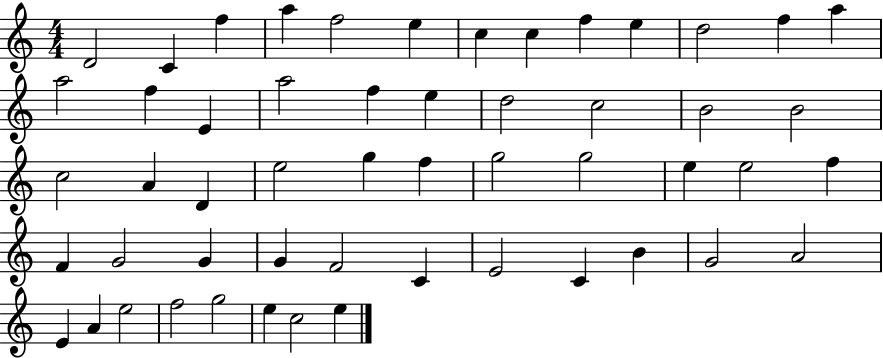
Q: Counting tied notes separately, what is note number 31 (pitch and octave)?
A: G5